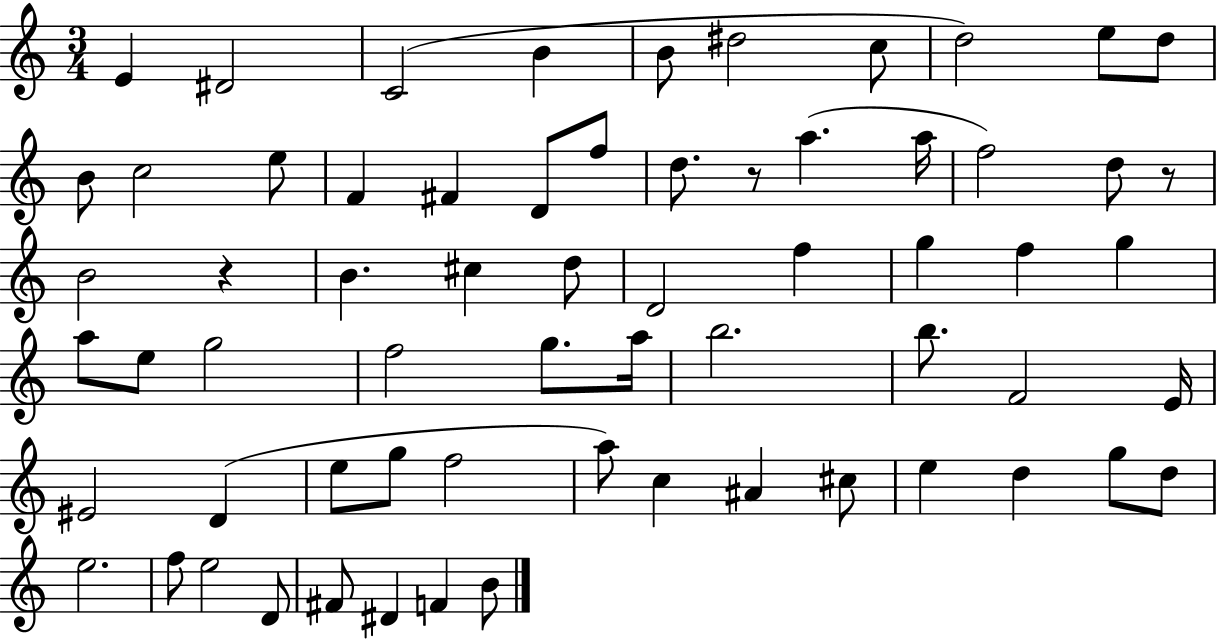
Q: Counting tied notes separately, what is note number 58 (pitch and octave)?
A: D4